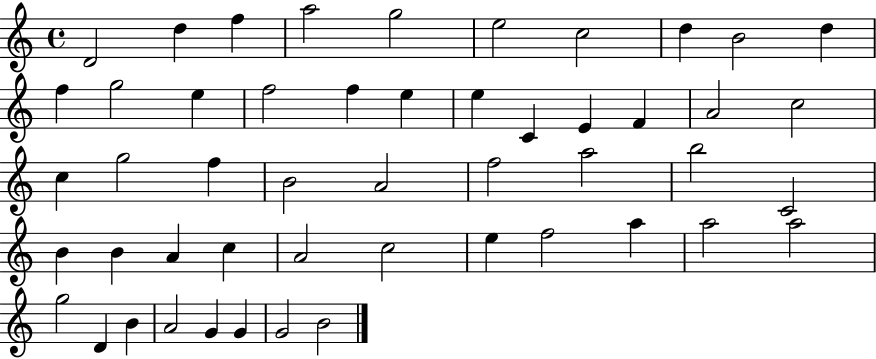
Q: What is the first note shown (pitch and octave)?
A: D4